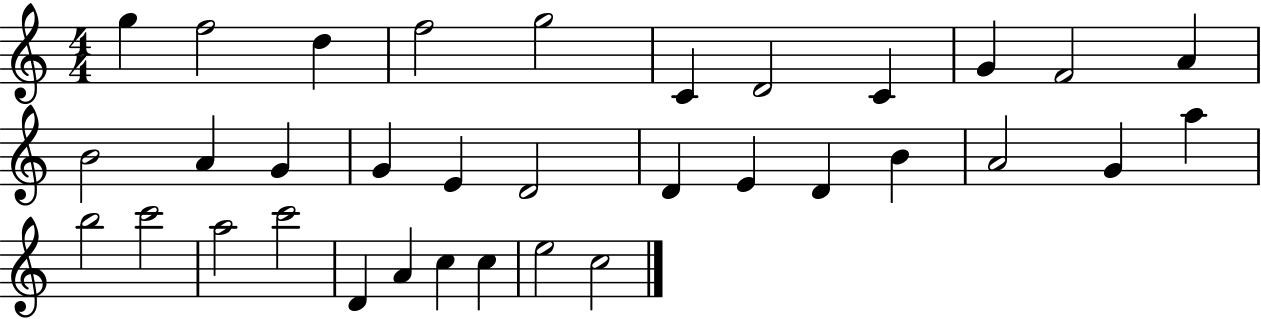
X:1
T:
M:4/4
L:1/8
K:C
g2 f4 d2 | f4 g4 | C2 D4 C2 | G2 F4 A2 |
B4 A2 G2 | G2 E2 D4 | D2 E2 D2 B2 | A4 G2 a2 |
b4 c'4 | a4 c'4 | D2 A2 c2 c2 | e4 c4 |]